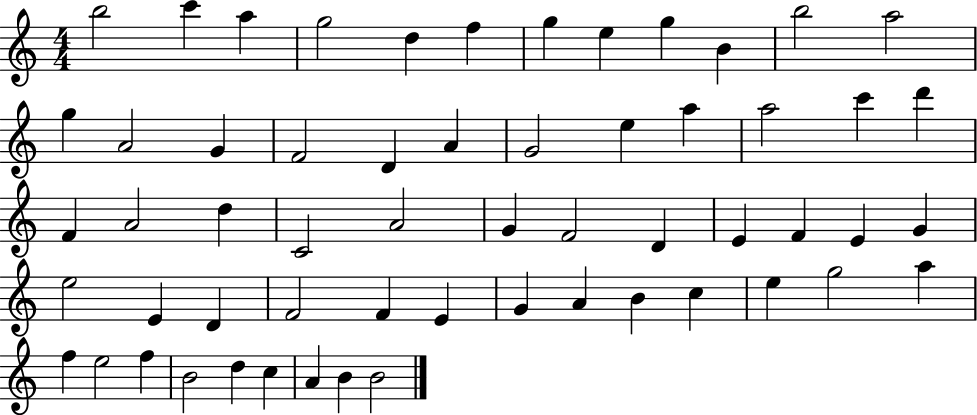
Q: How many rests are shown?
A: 0